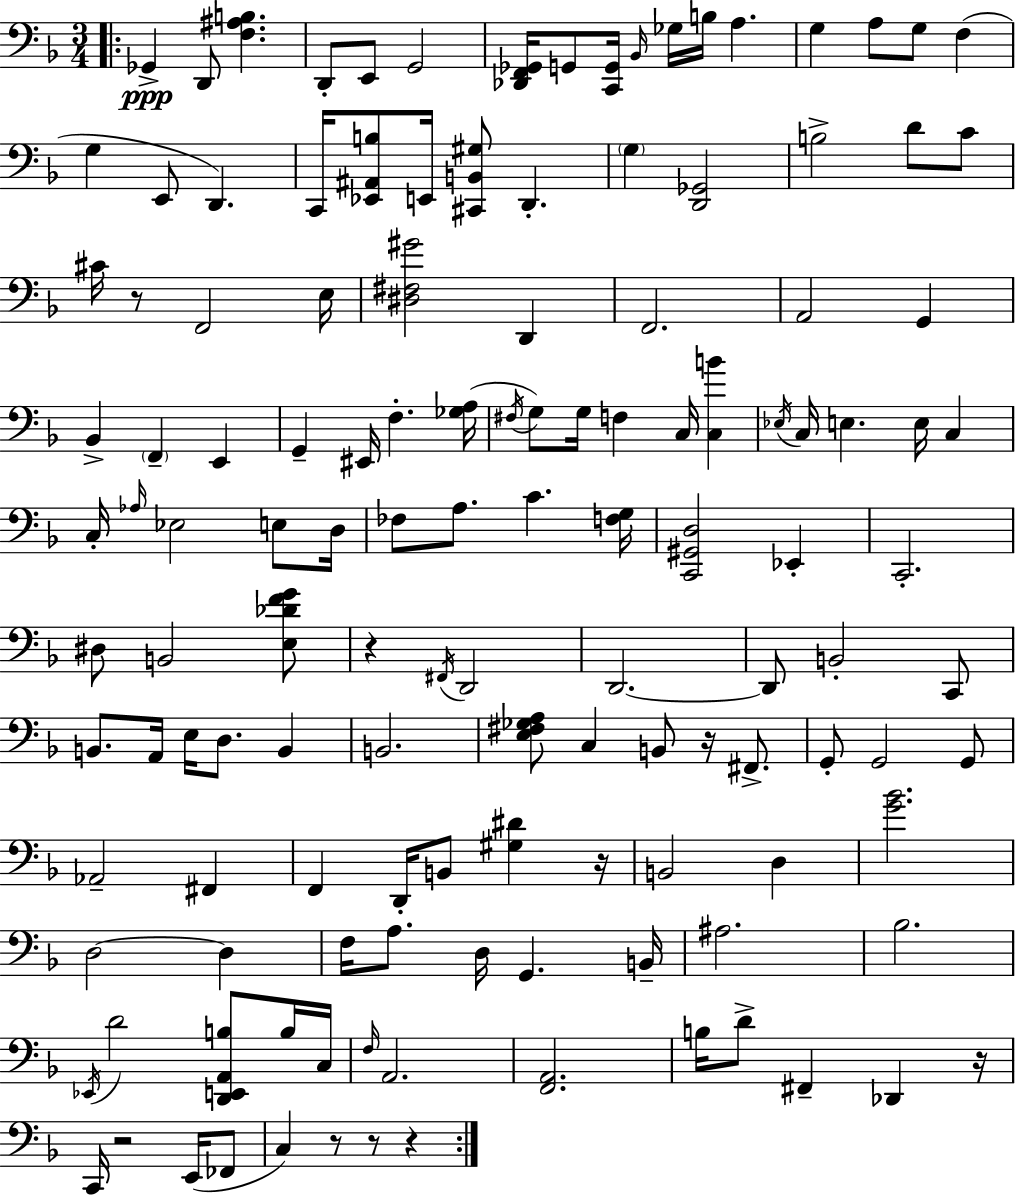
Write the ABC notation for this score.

X:1
T:
M:3/4
L:1/8
K:Dm clef=bass
|: !ppp!!accent!_G,,2 D,, [F,^A,=B,]3 | .D,, E,, G,,4 | [_D,,F,,_G,,]/2 =G,, [C,,=G,,]/2 {B,,/2} _G,/2 =B,/2 A,3 | G,2 A, G, (F,2 |
G,2 E,, D,,3) | C,,/2 [_E,,^A,,=B,] =E,,/2 [^C,,=B,,^G,] .D,,3 | G,2 [D,,_G,,]4 | !accent!=B,4 D C |
^C/2 z F,,4 E,/2 | [^D,^F,^G]4 =D,,2 | F,,6 | A,,4 G,,2 |
!accent!B,,2 !tenuto!F,,2 E,,2 | !tenuto!G,,2 ^E,,/2 .F,3 ([_G,A,]/2 | {/^F,/2} G,) G,/2 =F,2 C,/2 [C,=B]2 | {/_E,/2} C,/2 =E,3 =E,/2 C,2 |
.C,/2 {_A,/2} _E,4 =E, D,/2 | _F, A,3/2 C3 [=F,G,]/2 | [C,,^G,,D,]4 ._E,,2 | .C,,6 |
^D, =B,,4 [E,_DFG] | z2 {/^F,,/2} D,,4 | D,,6- | D,, .=B,,4 C,, |
=B,,3/2 A,,/2 E,/2 D,3/2 =B,,2 | =B,,6 | [E,^F,_G,A,] C,2 =B,, z/2 !accent!^F,,3/2 | .G,, G,,4 G,, |
!tenuto!_A,,4 ^F,,2 | F,,2 .D,,/2 =B,, [^G,^D]2 z/2 | =B,,4 D,2 | [GB]6 |
D,4- D,2 | F,/2 A,3/2 D,/2 G,,3 !tenuto!=B,,/2 | ^A,6 | B,6 |
{/_E,,/2} D4 [D,,=E,,A,,=B,] =B,/2 C,/2 | {F,/2} A,,6 | [F,,A,,]6 | =B,/2 !accent!D !tenuto!^F,,2 _D,,2 z/2 |
C,,/2 z4 (E,,/2 _F,, | C,2) z z z2 :|